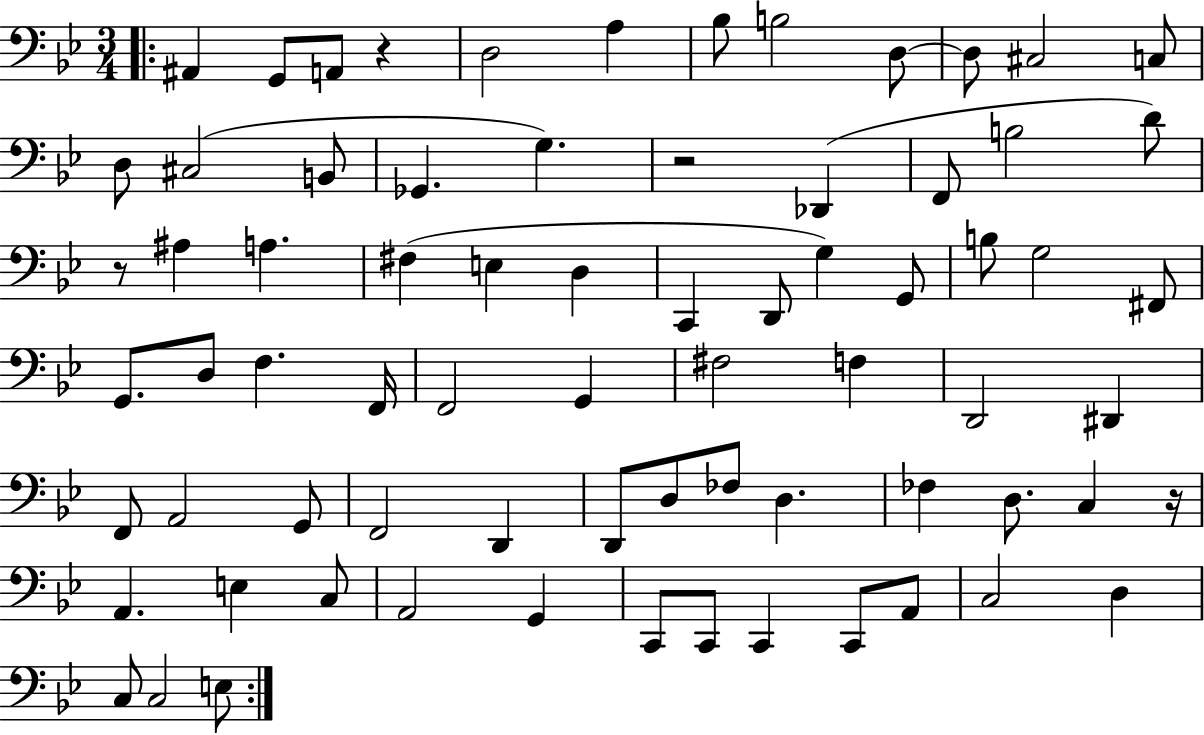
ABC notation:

X:1
T:
M:3/4
L:1/8
K:Bb clef=bass
|: ^A,,2 G,, =A,, z2 | D,4 A,2 | B, =B,4 D,- | D, ^C,4 =C, |
D, (^C,4 =B,, | _G,,3 =G,3) | z4 (_D,,2 | F,, =B,4 D) |
z ^A,2 =A,3 | (^F,2 =E,2 D,2 | C,,2 D,, G,2) G,, | =B, G,4 ^F,, |
G,,3/2 D, F,3 F,,/2 | F,,4 G,,2 | ^F,4 =F,2 | D,,4 ^D,,2 |
F,, A,,4 G,, | F,,4 D,,2 | D,, D, _F, D,3 | _F,2 D,3/2 C,2 z/2 |
A,,3 =E,2 C, | A,,4 G,,2 | C,, C,, C,,2 C,, A,, | C,4 D,2 |
C, C,4 =E, :|